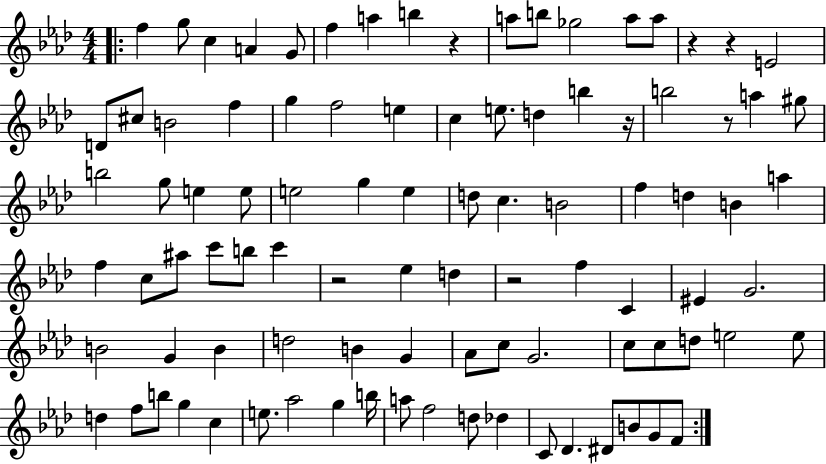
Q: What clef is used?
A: treble